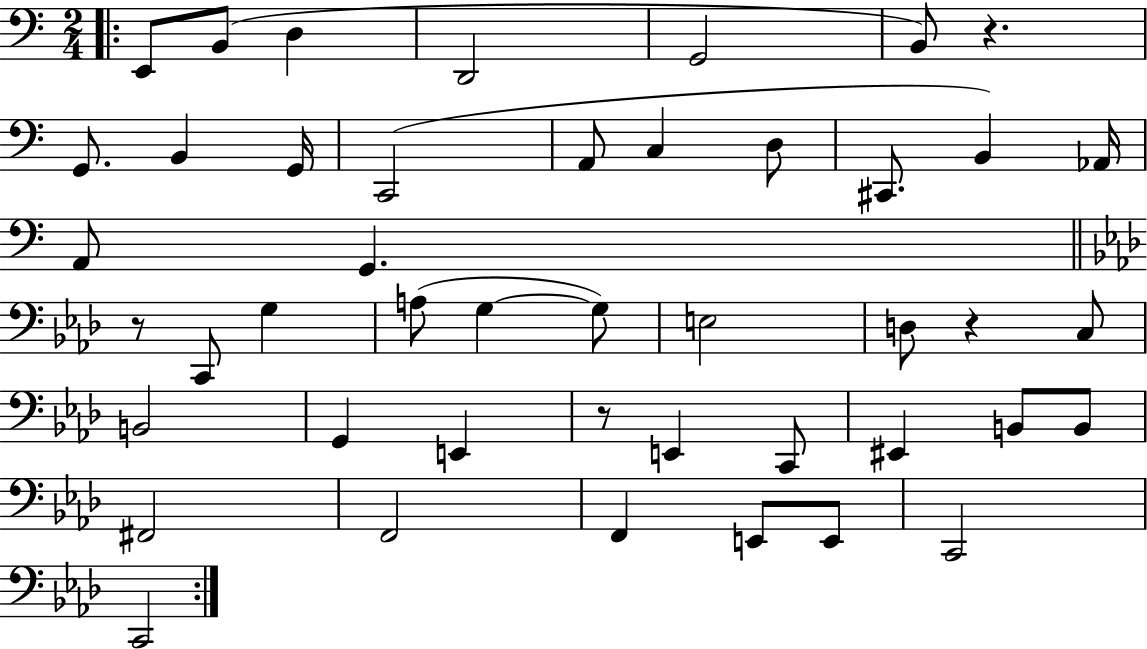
X:1
T:
M:2/4
L:1/8
K:C clef=bass
|: E,, (B,, D,2 | D,,4 | G,,4 | B,,) z3 |
G,,3/2 B,,2 G,,/2 | (C,,4 | A,, C,2 D, | ^C,,3/2 B,,2) _A,,/2 |
A,, G,,3 ||
K:Ab clef=bass
z C,, G,2 | (=A, G,2- G,) | =E,4 | =D, z2 C, |
=B,,4 | G,,2 =E,,2 | z =E,,2 C,, | ^E,,2 =B,, =B,, |
^F,,4 | F,,4 | F,,2 =E,, =E,, | C,,4 |
C,,4 :|